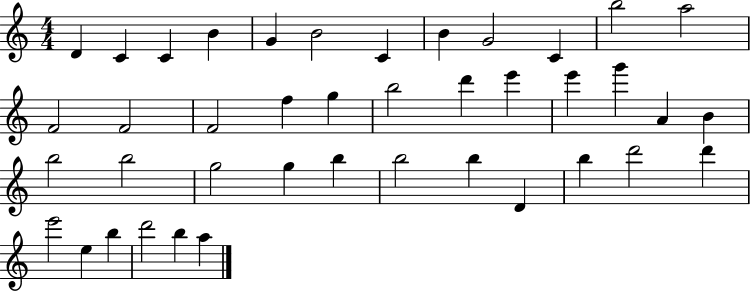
D4/q C4/q C4/q B4/q G4/q B4/h C4/q B4/q G4/h C4/q B5/h A5/h F4/h F4/h F4/h F5/q G5/q B5/h D6/q E6/q E6/q G6/q A4/q B4/q B5/h B5/h G5/h G5/q B5/q B5/h B5/q D4/q B5/q D6/h D6/q E6/h E5/q B5/q D6/h B5/q A5/q